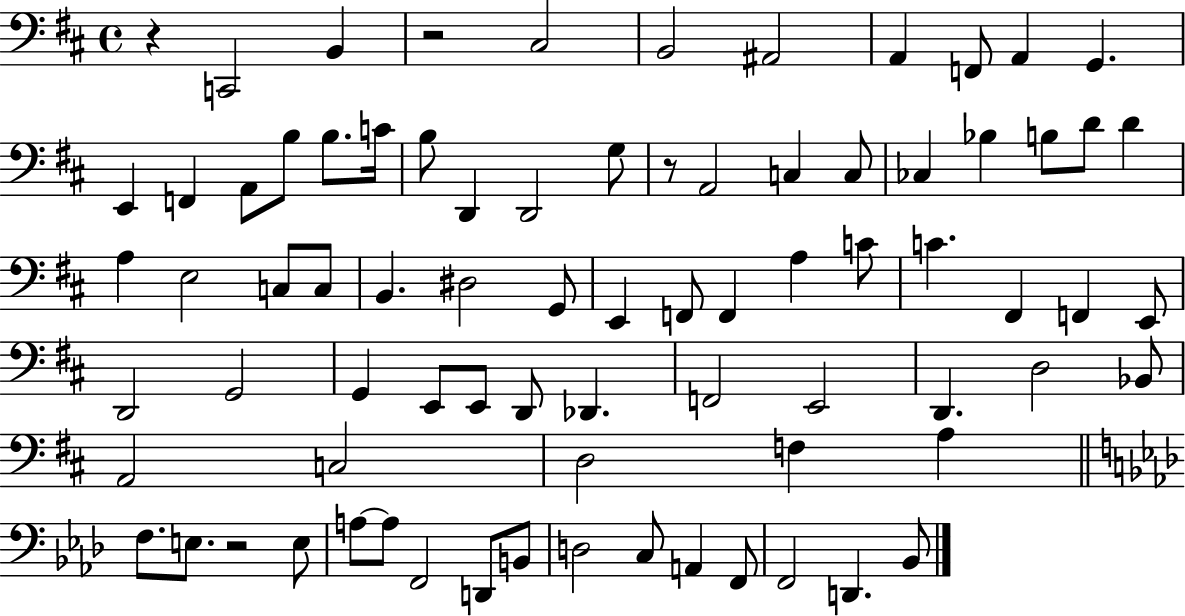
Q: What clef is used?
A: bass